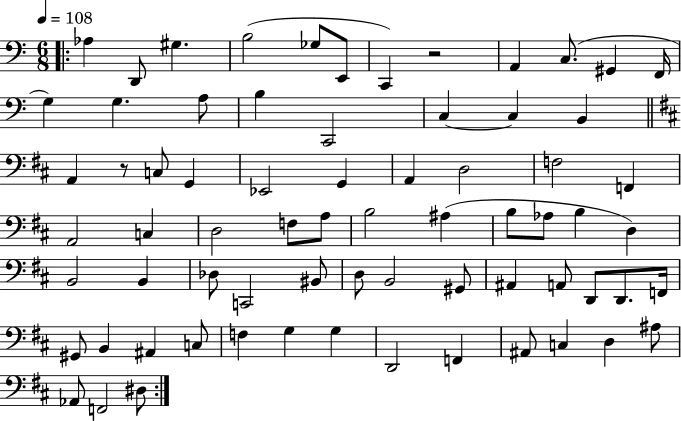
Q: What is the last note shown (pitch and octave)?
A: D#3